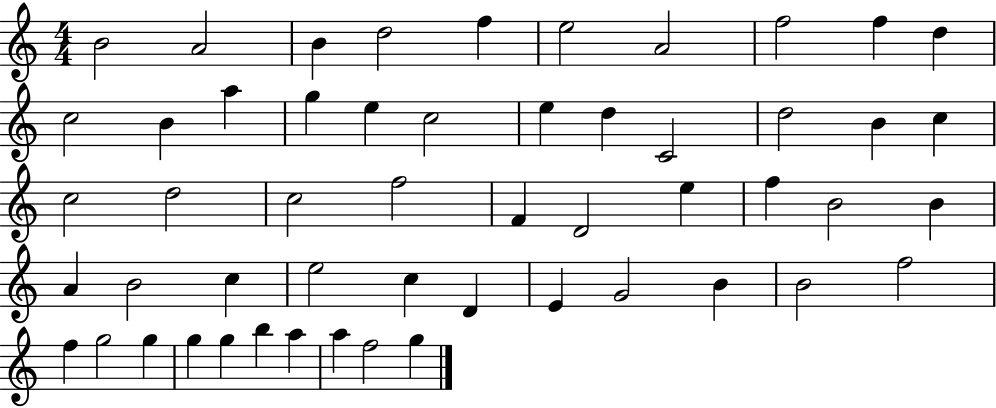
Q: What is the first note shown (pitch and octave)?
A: B4